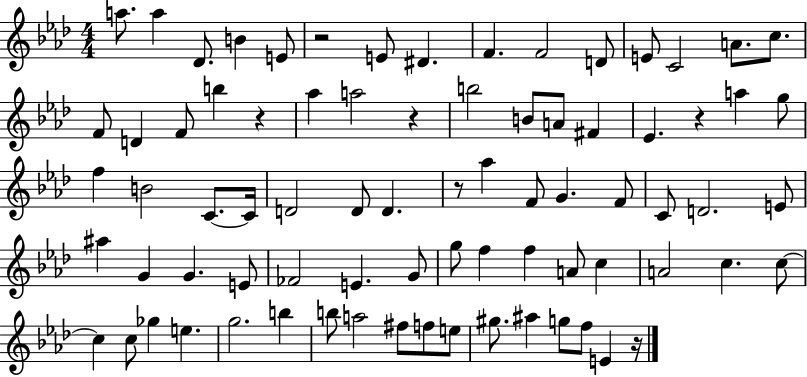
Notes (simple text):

A5/e. A5/q Db4/e. B4/q E4/e R/h E4/e D#4/q. F4/q. F4/h D4/e E4/e C4/h A4/e. C5/e. F4/e D4/q F4/e B5/q R/q Ab5/q A5/h R/q B5/h B4/e A4/e F#4/q Eb4/q. R/q A5/q G5/e F5/q B4/h C4/e. C4/s D4/h D4/e D4/q. R/e Ab5/q F4/e G4/q. F4/e C4/e D4/h. E4/e A#5/q G4/q G4/q. E4/e Fb4/h E4/q. G4/e G5/e F5/q F5/q A4/e C5/q A4/h C5/q. C5/e C5/q C5/e Gb5/q E5/q. G5/h. B5/q B5/e A5/h F#5/e F5/e E5/e G#5/e. A#5/q G5/e F5/e E4/q R/s